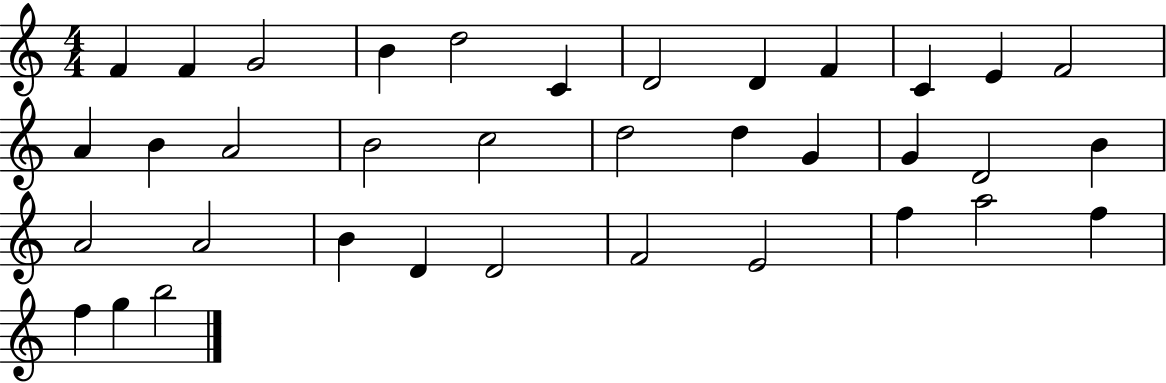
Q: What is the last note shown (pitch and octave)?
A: B5